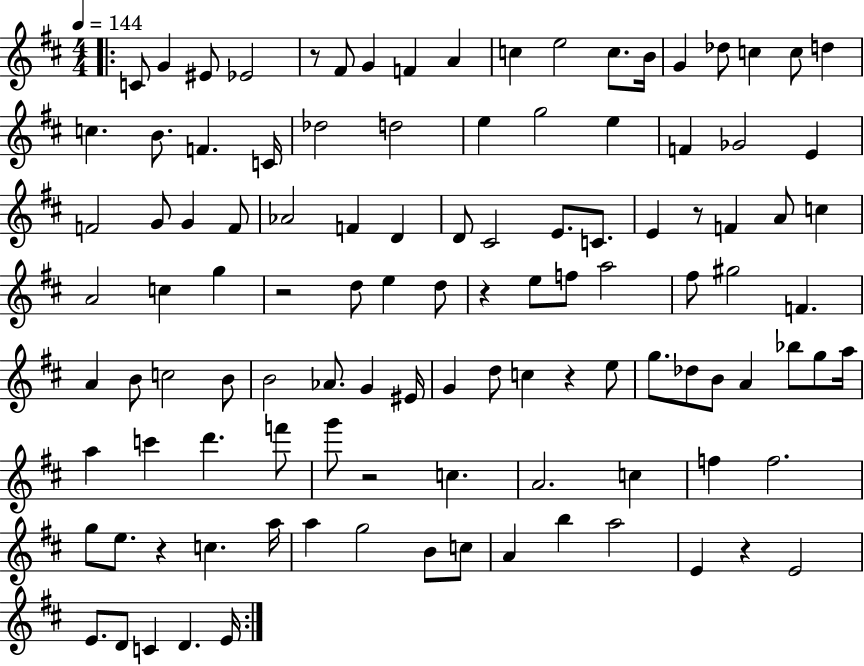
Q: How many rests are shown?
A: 8